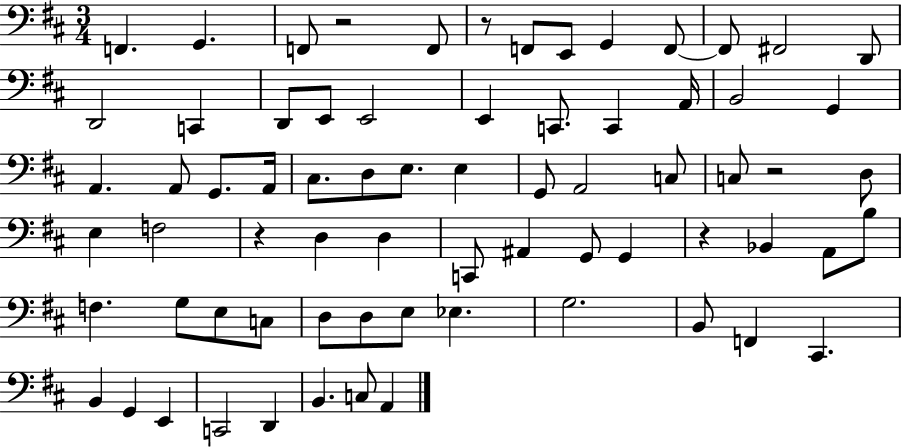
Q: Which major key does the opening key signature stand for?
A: D major